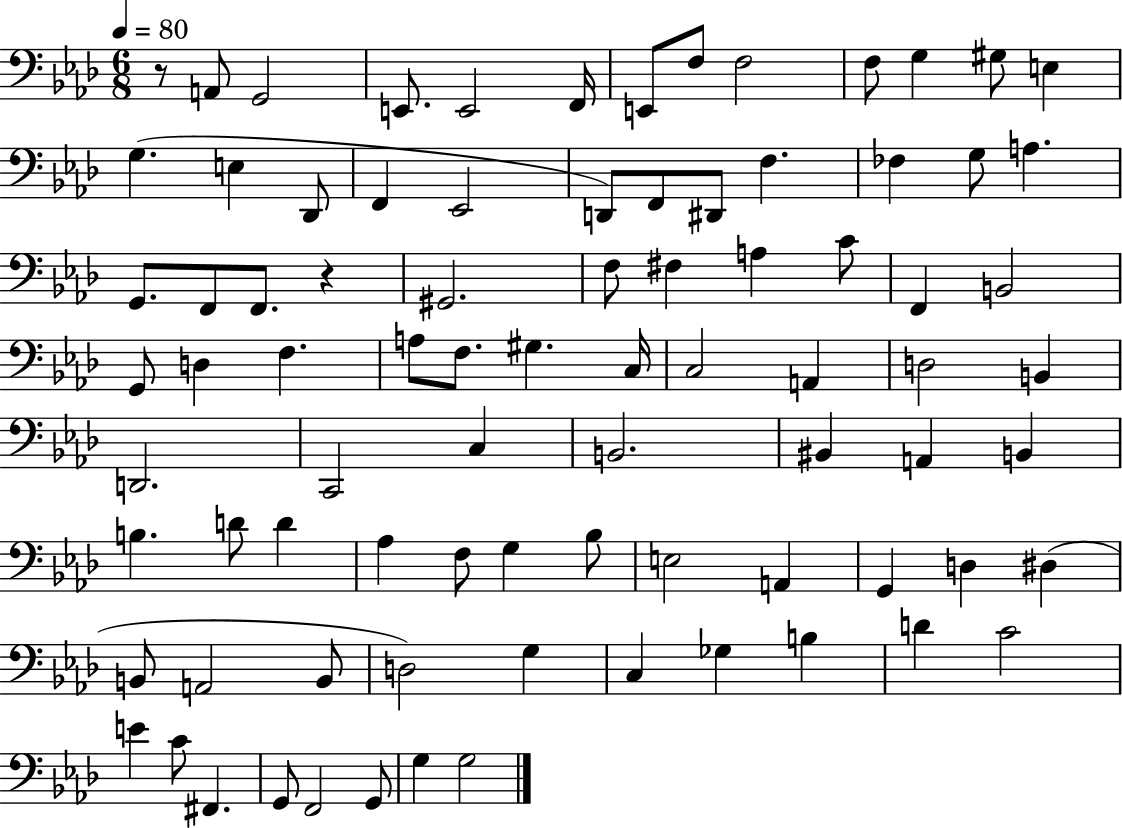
R/e A2/e G2/h E2/e. E2/h F2/s E2/e F3/e F3/h F3/e G3/q G#3/e E3/q G3/q. E3/q Db2/e F2/q Eb2/h D2/e F2/e D#2/e F3/q. Fb3/q G3/e A3/q. G2/e. F2/e F2/e. R/q G#2/h. F3/e F#3/q A3/q C4/e F2/q B2/h G2/e D3/q F3/q. A3/e F3/e. G#3/q. C3/s C3/h A2/q D3/h B2/q D2/h. C2/h C3/q B2/h. B#2/q A2/q B2/q B3/q. D4/e D4/q Ab3/q F3/e G3/q Bb3/e E3/h A2/q G2/q D3/q D#3/q B2/e A2/h B2/e D3/h G3/q C3/q Gb3/q B3/q D4/q C4/h E4/q C4/e F#2/q. G2/e F2/h G2/e G3/q G3/h